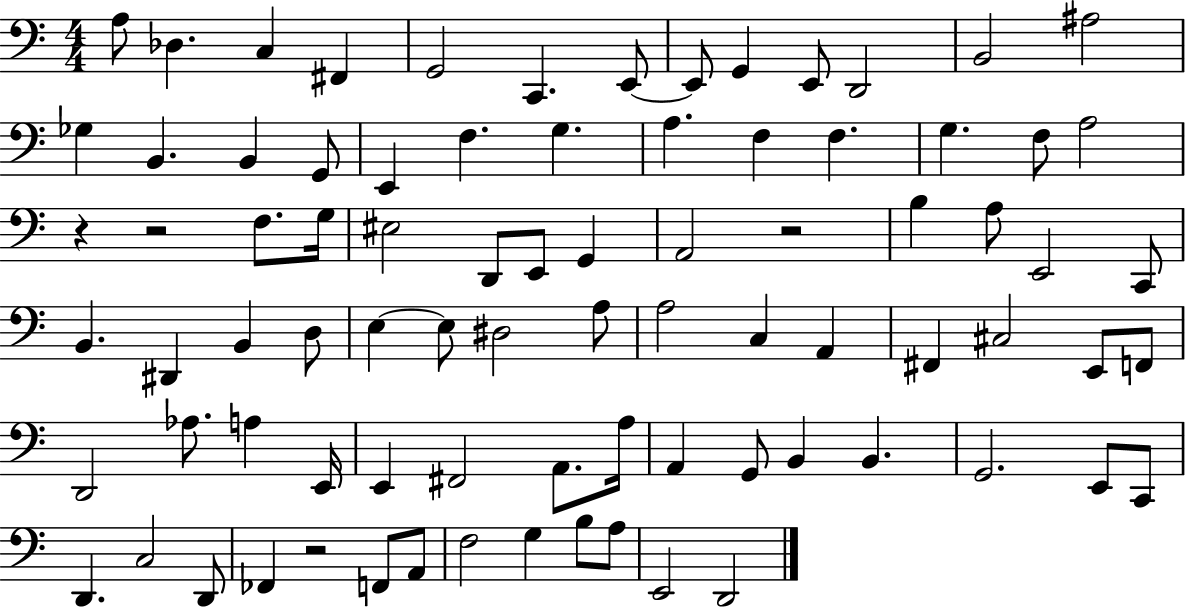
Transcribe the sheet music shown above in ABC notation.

X:1
T:
M:4/4
L:1/8
K:C clef=bass
A, _D,3 C,2 ^F,,2 | G,,4 C,,3 E,,- | E,, G,,2 E,, D,,4 | B,,4 ^A,4 |
_G,2 B,,3 B,,2 =G,, | E,,2 F,3 G,3 | A,3 F,2 F,3 | G,3 F, A,4 |
z2 z4 F,3/2 G,/2 | ^E,4 D,, =E,, G,,2 | A,,4 z4 | B,2 A, E,,4 C,, |
B,,3 ^D,,2 B,,2 =D, | E,2- E, ^D,4 A, | A,4 C,2 A,,2 | ^F,,2 ^C,4 E,, =F,, |
D,,4 _A,3/2 =A,2 E,,/2 | E,,2 ^F,,4 A,,3/2 A,/2 | A,,2 G,, B,,2 B,,3 | G,,6 E,, C,, |
D,,3 C,4 D,, | _F,,2 z4 =F,, A,, | F,4 G,2 B, A, | E,,4 D,,4 |]